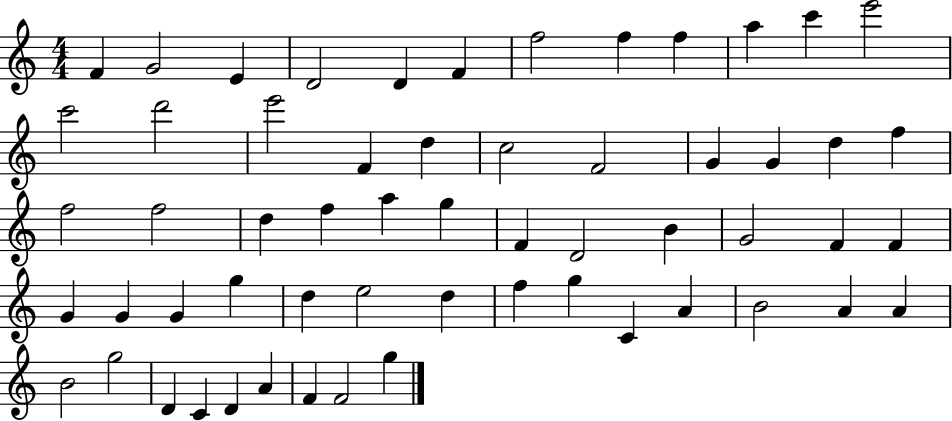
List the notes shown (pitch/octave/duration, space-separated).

F4/q G4/h E4/q D4/h D4/q F4/q F5/h F5/q F5/q A5/q C6/q E6/h C6/h D6/h E6/h F4/q D5/q C5/h F4/h G4/q G4/q D5/q F5/q F5/h F5/h D5/q F5/q A5/q G5/q F4/q D4/h B4/q G4/h F4/q F4/q G4/q G4/q G4/q G5/q D5/q E5/h D5/q F5/q G5/q C4/q A4/q B4/h A4/q A4/q B4/h G5/h D4/q C4/q D4/q A4/q F4/q F4/h G5/q